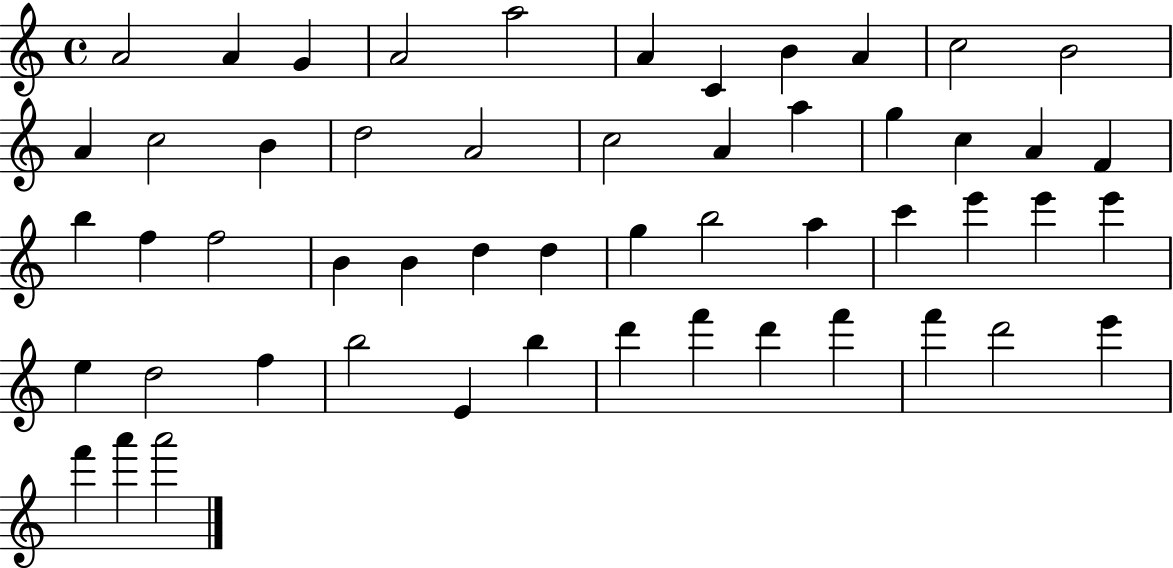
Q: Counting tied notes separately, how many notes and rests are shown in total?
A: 53